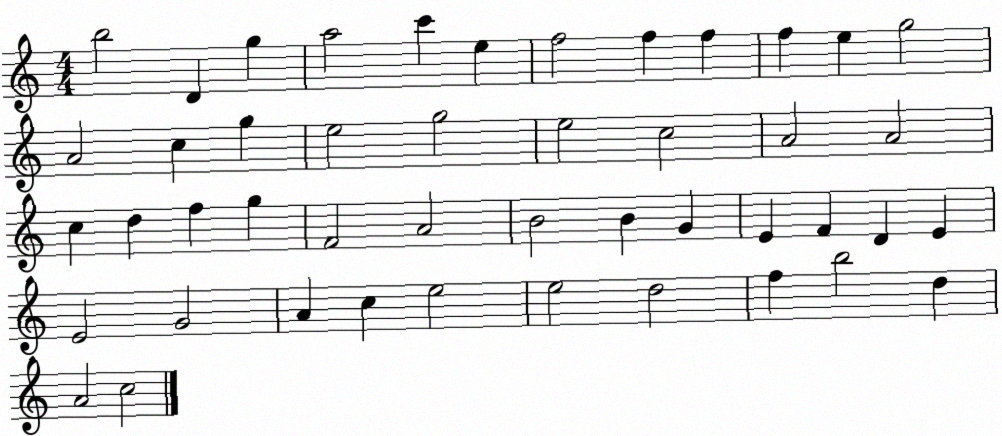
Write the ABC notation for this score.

X:1
T:
M:4/4
L:1/8
K:C
b4 D2 g2 | a4 c'2 e2 | f4 f2 f2 | f2 e2 g4 |
A4 c2 g2 | e4 g4 | e4 c4 | A4 A4 |
c2 d2 f2 g2 | F4 A4 | B4 B2 G2 | E2 F2 D2 E2 |
E4 G4 | A2 c2 e4 | e4 d4 | f2 b4 d2 |
A4 c4 |]